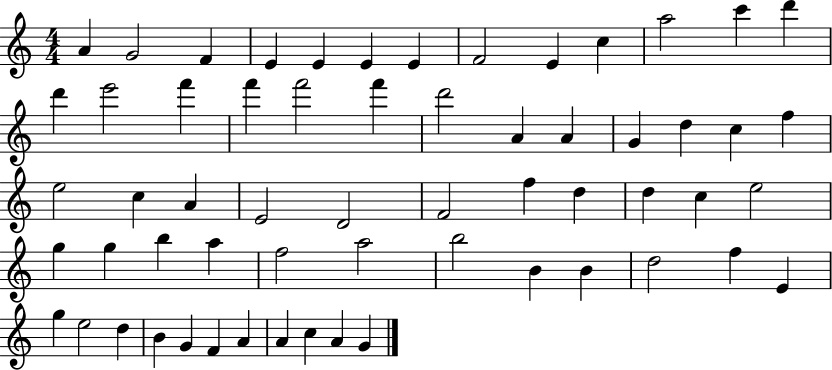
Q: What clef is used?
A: treble